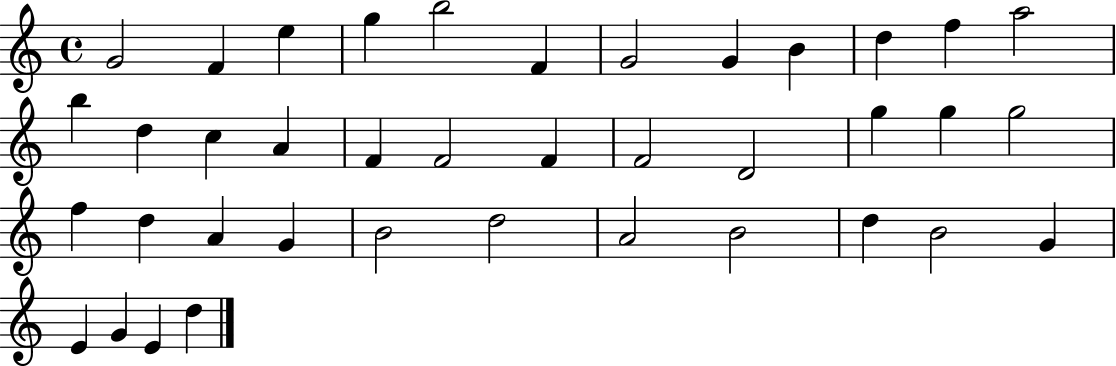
X:1
T:
M:C
L:1/8
K:C
G4 F2 e2 | g2 b4 F2 | G4 G2 B2 | d2 f2 a4 |
b2 d2 c2 A2 | F2 F4 F2 | F4 D4 | g2 g2 g4 |
f2 d2 A2 G2 | B4 d4 | A4 B4 | d2 B4 G2 |
E2 G2 E2 d2 |]